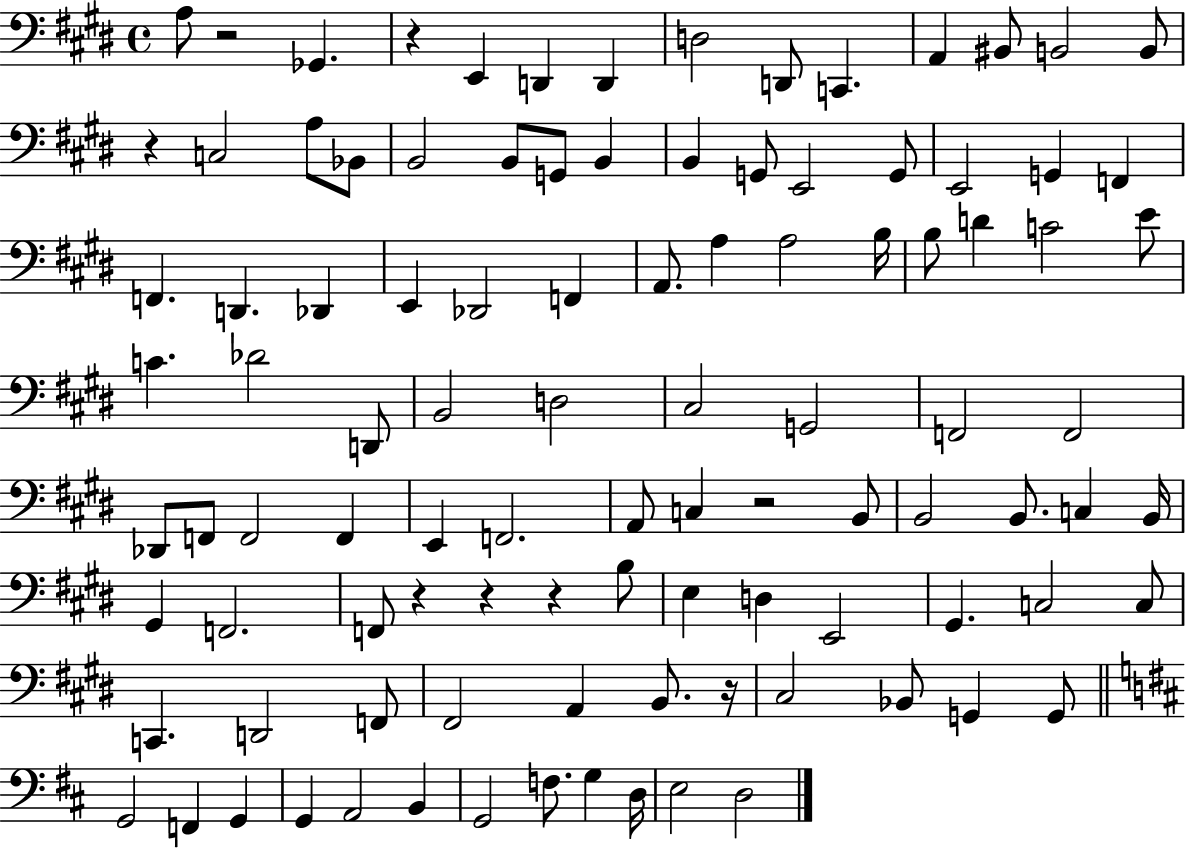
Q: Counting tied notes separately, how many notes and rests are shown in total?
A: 102